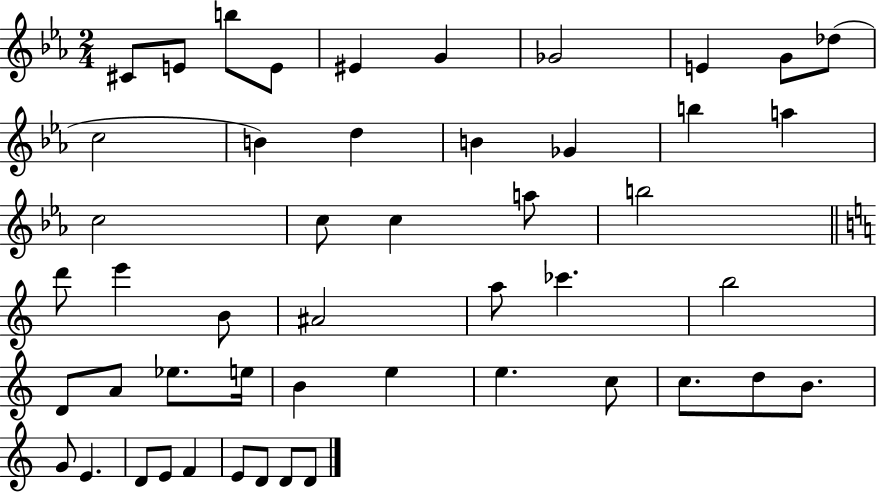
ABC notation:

X:1
T:
M:2/4
L:1/8
K:Eb
^C =E =b =E | ^E2 G2 | _G4 | =E2 G (_d |
c4 | =B2) d2 | =B2 _G2 | =b2 =a2 |
c4 | c c2 =a | =b4 ||
K:C
d' e'2 B | ^A4 | a _c'3 | b4 |
D A _e3/2 =e/2 | B2 e2 | e3 c | c3/2 d B3/2 |
G E3 | D E F2 | E D D D |]